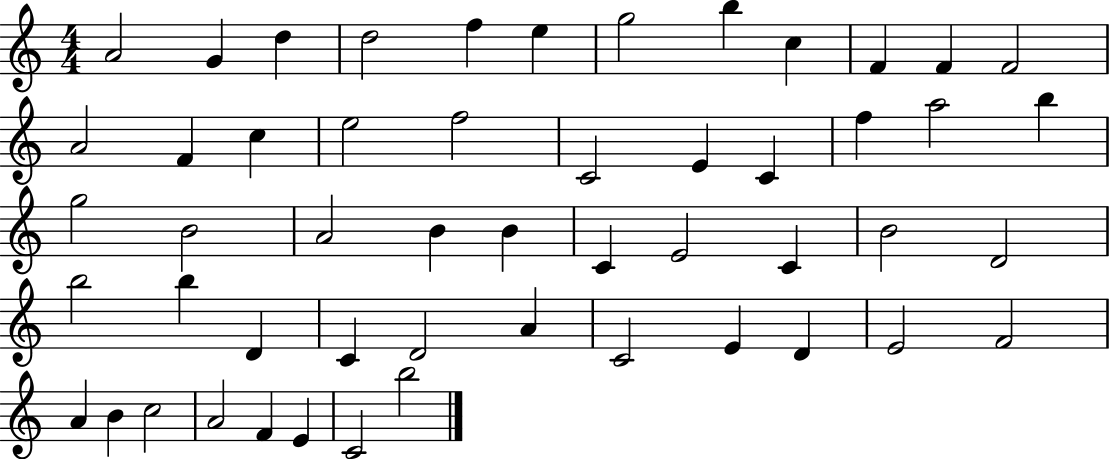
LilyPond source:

{
  \clef treble
  \numericTimeSignature
  \time 4/4
  \key c \major
  a'2 g'4 d''4 | d''2 f''4 e''4 | g''2 b''4 c''4 | f'4 f'4 f'2 | \break a'2 f'4 c''4 | e''2 f''2 | c'2 e'4 c'4 | f''4 a''2 b''4 | \break g''2 b'2 | a'2 b'4 b'4 | c'4 e'2 c'4 | b'2 d'2 | \break b''2 b''4 d'4 | c'4 d'2 a'4 | c'2 e'4 d'4 | e'2 f'2 | \break a'4 b'4 c''2 | a'2 f'4 e'4 | c'2 b''2 | \bar "|."
}